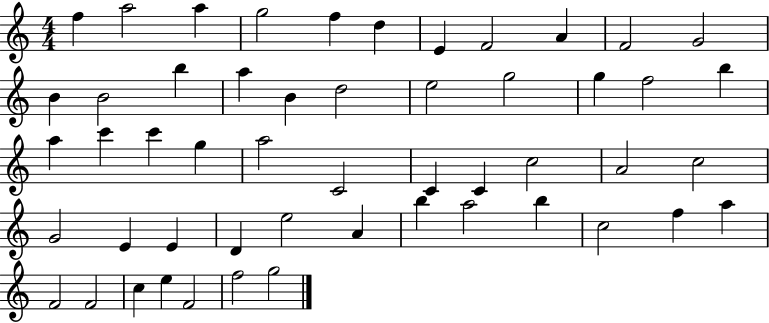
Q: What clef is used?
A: treble